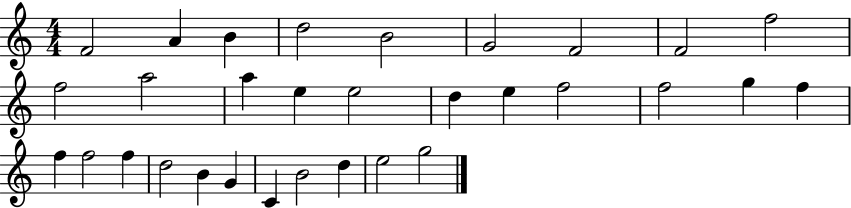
{
  \clef treble
  \numericTimeSignature
  \time 4/4
  \key c \major
  f'2 a'4 b'4 | d''2 b'2 | g'2 f'2 | f'2 f''2 | \break f''2 a''2 | a''4 e''4 e''2 | d''4 e''4 f''2 | f''2 g''4 f''4 | \break f''4 f''2 f''4 | d''2 b'4 g'4 | c'4 b'2 d''4 | e''2 g''2 | \break \bar "|."
}